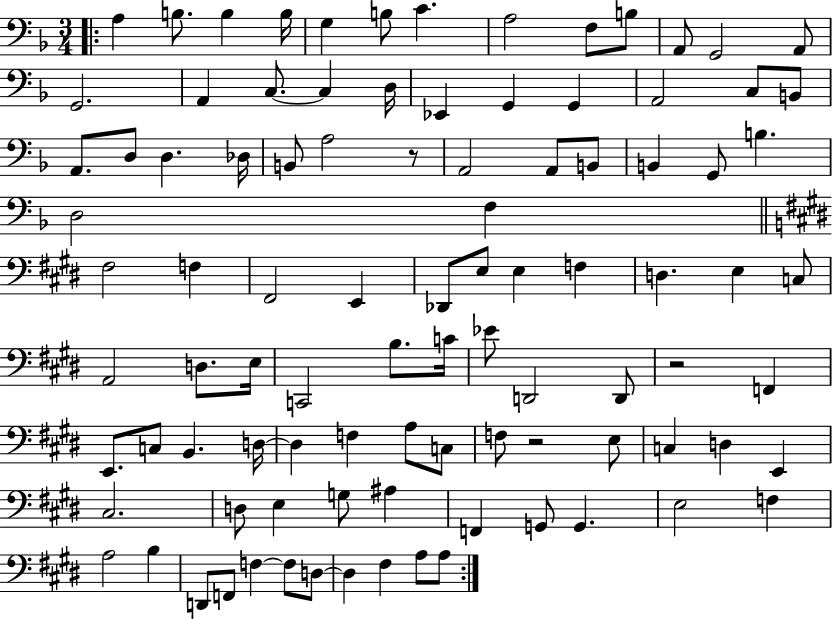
X:1
T:
M:3/4
L:1/8
K:F clef=bass
|: A,2 =B,3/2 =B,2 =B,/2 | G,2 =B, C3 | A,4 F, =B, | A,, G,,4 A,, |
G,,6 | A,,2 C,3/2- C,2 D,/2 | _E,,2 G,,2 G,,2 | A,,4 C, =B,, |
A,,3/2 D, D,3 _D,/2 | =B,, A,4 z | A,,4 A,, =B,, | =B,,2 G,, =B,3 |
D,4 F,2 ||
K:E clef=bass
F,4 =F,2 | F,,4 E,,2 | _D,, E, E,2 =F,2 | =D,3 E,2 =C, |
A,,4 =D,3/2 E,/2 | =C,,4 B,3/2 =C/2 | _E =D,,4 =D,, | z4 =F,,2 |
E,,3/2 =C, B,,3 =D,/2- | =D,2 =F,2 A, =C, | =F, z4 E, | =C,2 =D,2 E,,2 |
C,6 | =D, E,2 =G, ^A,2 | =F,,2 =G,, =G,,3 | E,4 =F,2 |
A,4 B,2 | =D,, =F,, =F,2- =F, =D,- | =D,2 F,2 A, A, :|